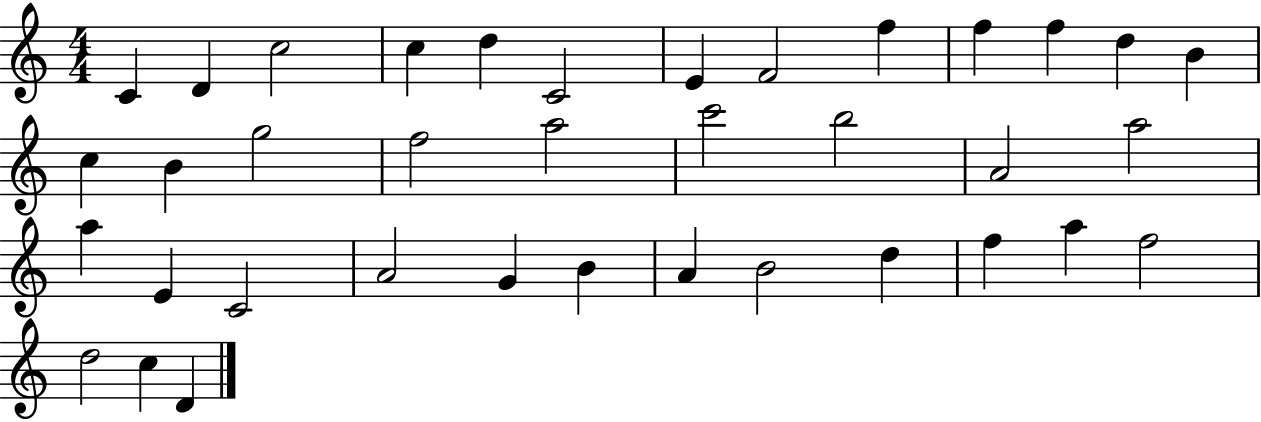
{
  \clef treble
  \numericTimeSignature
  \time 4/4
  \key c \major
  c'4 d'4 c''2 | c''4 d''4 c'2 | e'4 f'2 f''4 | f''4 f''4 d''4 b'4 | \break c''4 b'4 g''2 | f''2 a''2 | c'''2 b''2 | a'2 a''2 | \break a''4 e'4 c'2 | a'2 g'4 b'4 | a'4 b'2 d''4 | f''4 a''4 f''2 | \break d''2 c''4 d'4 | \bar "|."
}